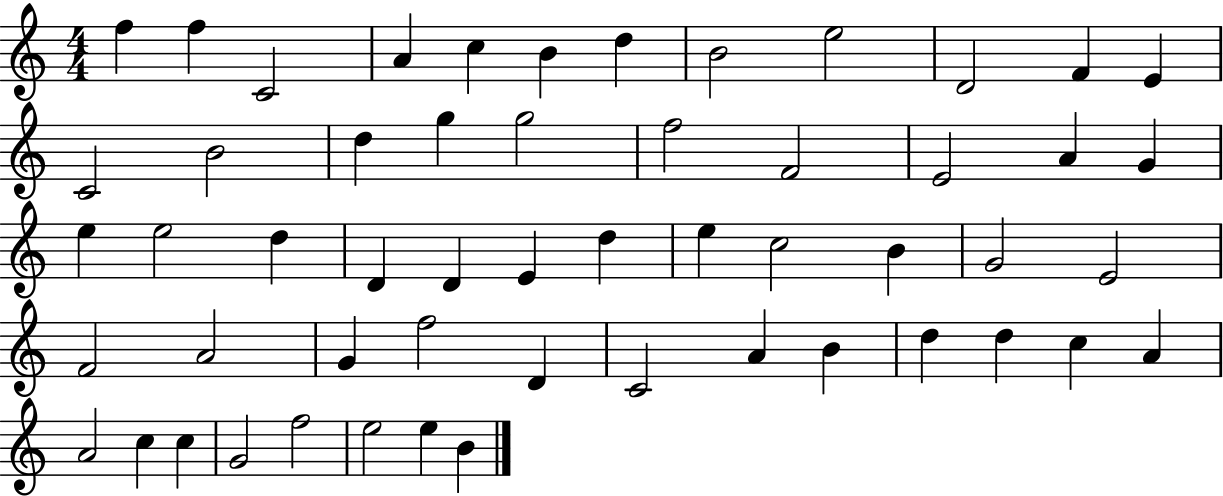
{
  \clef treble
  \numericTimeSignature
  \time 4/4
  \key c \major
  f''4 f''4 c'2 | a'4 c''4 b'4 d''4 | b'2 e''2 | d'2 f'4 e'4 | \break c'2 b'2 | d''4 g''4 g''2 | f''2 f'2 | e'2 a'4 g'4 | \break e''4 e''2 d''4 | d'4 d'4 e'4 d''4 | e''4 c''2 b'4 | g'2 e'2 | \break f'2 a'2 | g'4 f''2 d'4 | c'2 a'4 b'4 | d''4 d''4 c''4 a'4 | \break a'2 c''4 c''4 | g'2 f''2 | e''2 e''4 b'4 | \bar "|."
}